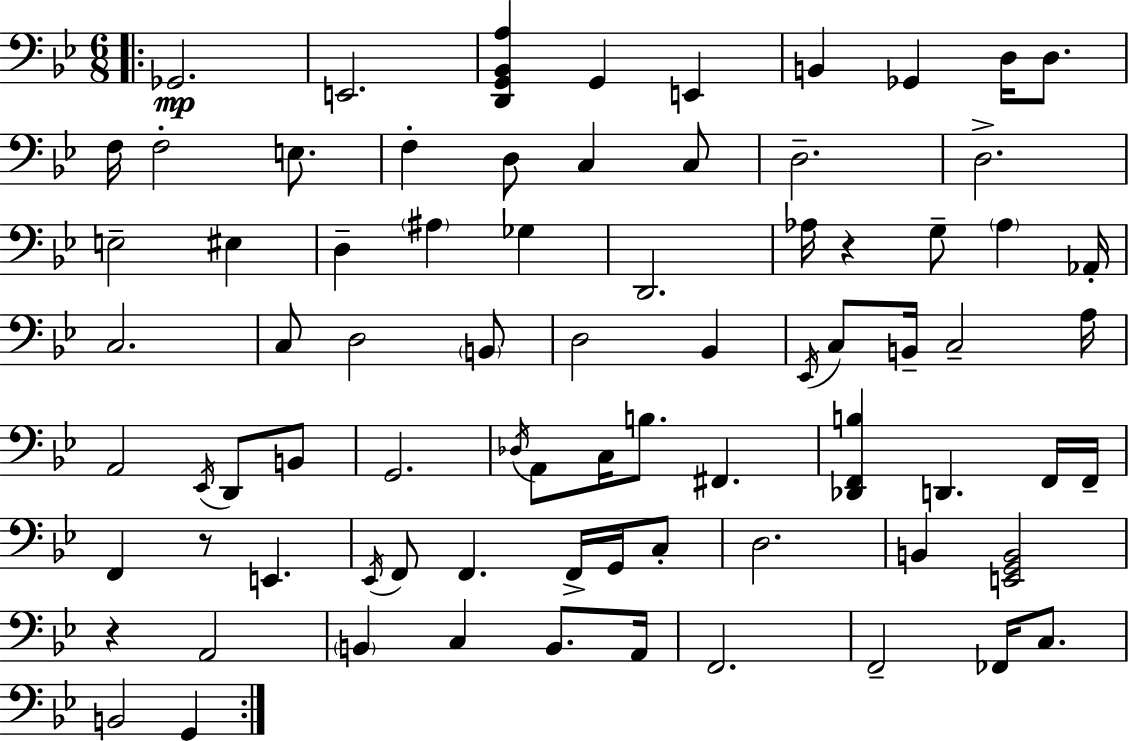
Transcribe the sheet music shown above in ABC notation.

X:1
T:
M:6/8
L:1/8
K:Bb clef=bass
|: !mp!_G,,6 | =E,,6 | [D,,G,,B,,A,]2 G,,2 =E,,2 | =B,,2 _G,,2 D,/2 D,3/2 |
F,/2 .F,4 =E,3/2 | .F,2 D, C,2 C, | !tenuto!D,6 | !accent!D,6 |
!tenuto!=E,4 ^E,2 | !tenuto!D,2 ^A,2 _G,2 | D,,6 | _A,/2 z2 !tenuto!G, _A,2 ._A,,/2 |
C,6 | C, D,4 =B,, | D,4 B,,2 | {/E,,/2} C, !tenuto!=B,,/2 !tenuto!C,4 A,/2 |
A,,4 {/E,,/2} D,, =B,, | G,,6 | {/_D,/2} A,, C,/2 =B,3/2 ^F,,3 | [_D,,F,,=B,]2 =D,,3 F,,/2 !tenuto!F,,/2 |
F,,2 z =E,,3 | {/E,,/2} F,, F,,3 !accent!F,,/2 G,,/2 .C, | D,6 | =B,,2 [=E,,G,,=B,,]4 |
z2 A,,4 | =B,,2 C,2 =B,,3/2 A,,/2 | F,,6 | !tenuto!F,,4 _F,,/2 C,3/2 |
=B,,4 G,,2 :|